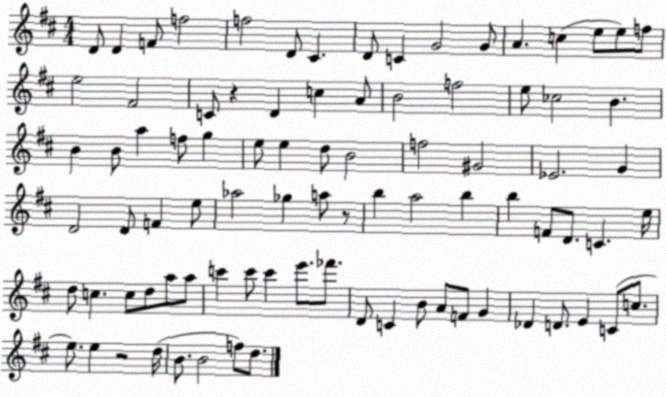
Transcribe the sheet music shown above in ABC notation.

X:1
T:
M:4/4
L:1/8
K:D
D D2 =F =f4 | =f4 D C3 | D =C2 G4 G | A3 (=c2 e e) =f |
e4 F4 | =C z2 D2 =c2 A | B4 =f4 | e _c4 B3 |
B2 B a2 =f g2 | e e2 d B4 | =f4 ^G4 | _E6 G2 |
D4 D =F2 e | _a4 _g2 =a z | b2 a4 b2 | b2 =F D3/2 =C3 e/2 |
d =c3 =c d a a | =c'2 =c' =c'2 e'3/2 _f'3/2 | D =C2 B A =F G2 | _D2 =D3/2 E2 (=C =c3/2 |
e3/2) e2 z4 (d/2 | B3/2 B4 =f) d3/2 |]